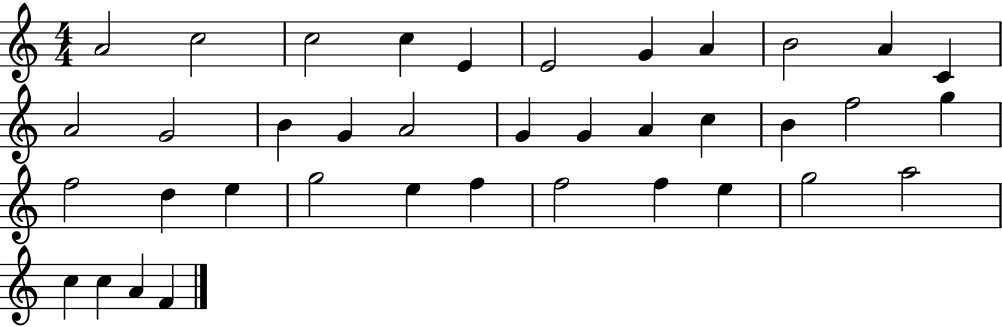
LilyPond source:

{
  \clef treble
  \numericTimeSignature
  \time 4/4
  \key c \major
  a'2 c''2 | c''2 c''4 e'4 | e'2 g'4 a'4 | b'2 a'4 c'4 | \break a'2 g'2 | b'4 g'4 a'2 | g'4 g'4 a'4 c''4 | b'4 f''2 g''4 | \break f''2 d''4 e''4 | g''2 e''4 f''4 | f''2 f''4 e''4 | g''2 a''2 | \break c''4 c''4 a'4 f'4 | \bar "|."
}